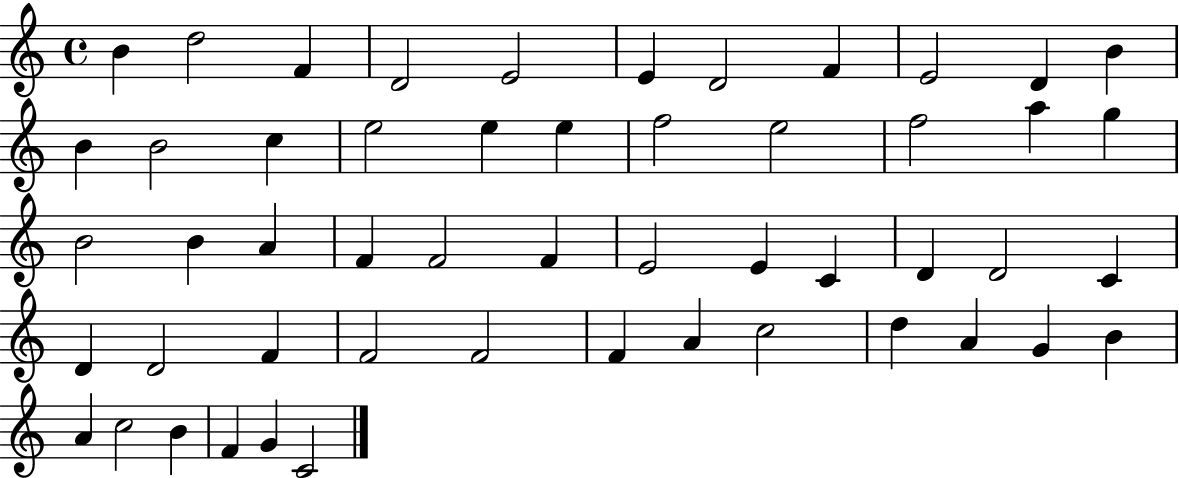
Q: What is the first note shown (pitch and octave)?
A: B4